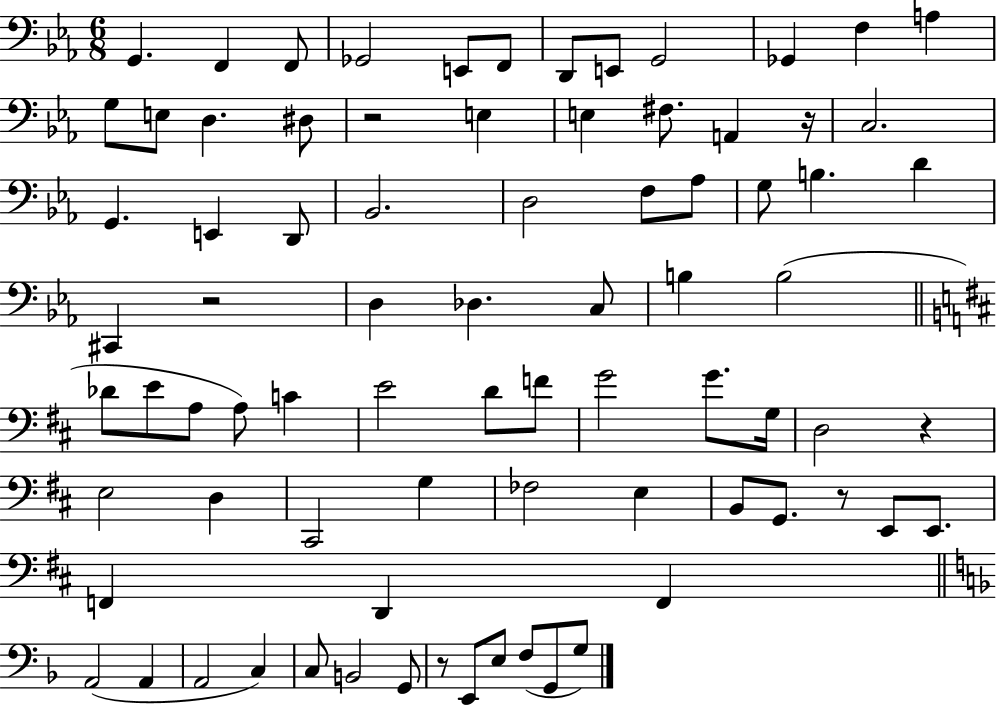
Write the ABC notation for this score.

X:1
T:
M:6/8
L:1/8
K:Eb clef=bass
G,,3 F,,2 F,, | _G,,4 =E,, F,, | D,, =E,, G,,4 | _G,,2 F,2 =A,2 |
G, =E, D,3 ^D, | z4 =E,2 | =E,2 ^F,3/2 =A,,2 z/2 | C,6 |
G,,3 =E,,2 D,, | B,,6 | D,4 F, A, | G, =B,3 D2 |
^C,,2 z4 | D,2 _D,3 C, | =B,2 (=B,4 ||
K:D clef=bass
_D E A, A,) =C2 | E4 D =F | G4 G3/2 G,/2 | D,4 z2 |
E,4 D,2 | C,,4 G,2 | _F,4 E,2 | B,, G,,3/2 z E,, E,,3/2 |
=F,,2 D,,2 =F,,2 ||
K:F clef=bass
(A,,4 A,,2 | A,,4 C,2) | C, =B,,4 G,, | z E,, E, (F, G,, G,) |]